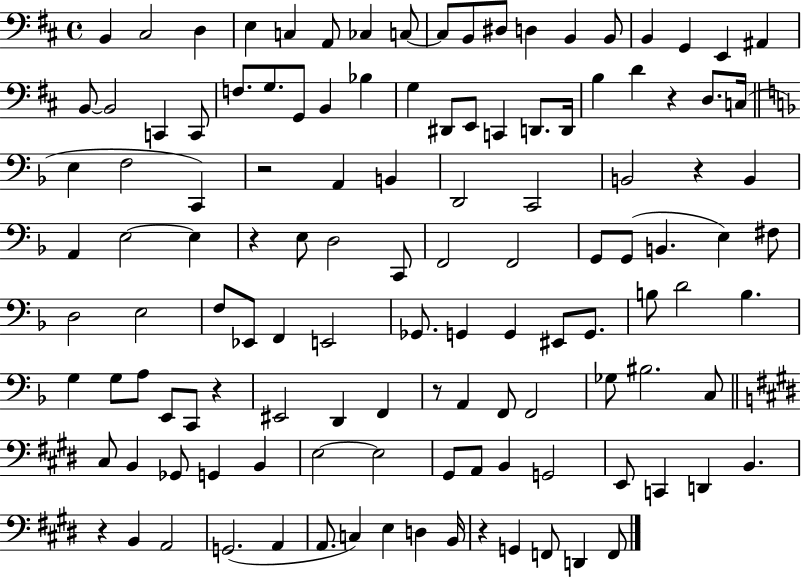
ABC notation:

X:1
T:
M:C
L:1/8
K:D clef=bass
B,,2 C,4 D,2 | E,2 =C,2 A,, _C,2 =C,- | =C, B,, ^D, =D,2 B,,2 B,, | B,,2 G,,2 E,,2 ^A,,2 |
B,,- B,,4 =C,,2 =C,, | =F,3/2 G,3/2 G,, B,,2 _B,2 | G,2 ^D,, E,, =C,,2 =D,,3/2 =D,,/2 | B,2 D2 z2 D,3/2 (=C,/2 ||
K:F clef=bass
E,2 F,4 C,,2) | z4 A,,2 =B,,2 | D,,4 C,,4 | =B,,4 z2 =B,,2 |
A,,2 E,4- E,2 | z2 E, D,4 C,, | F,,4 F,,4 | G,, (G,, =B,,3 E,2) ^F, |
D,4 E,4 | F, _E,, F,,2 =E,,4 | _G,,3/2 =G,,2 =G,,2 ^E,, =G,,3/2 | =B, D4 =B,3 |
G,2 G, A, E,, C,, z2 | ^E,,4 D,,2 F,,2 | z A,,2 F,, F,,4 | _G, ^B,6 C, ||
K:E clef=bass
C, B,,2 _G,, =G,,2 B,,2 | E,4- E,4 | G,, A,, B,,2 =G,,4 | E,, =C,,2 =D,,2 B,,3 |
z2 B,,2 A,,4 | (=G,,6 A,,2 | A,,3/2 =C,2) E,2 =D,2 B,,/2 | z2 =G,,2 =F,, =D,,2 =F,, |]